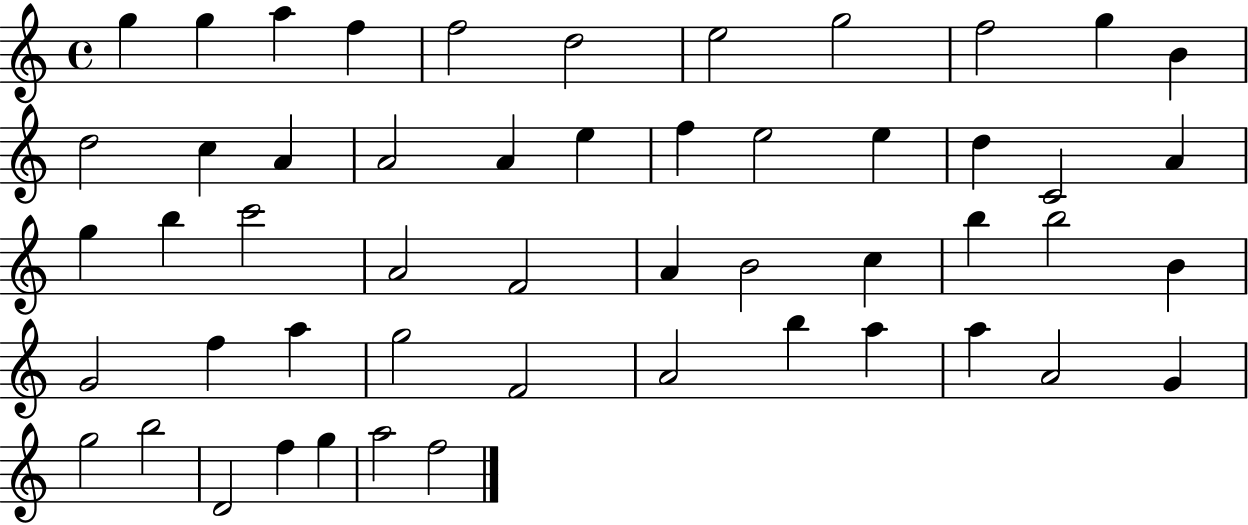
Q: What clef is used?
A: treble